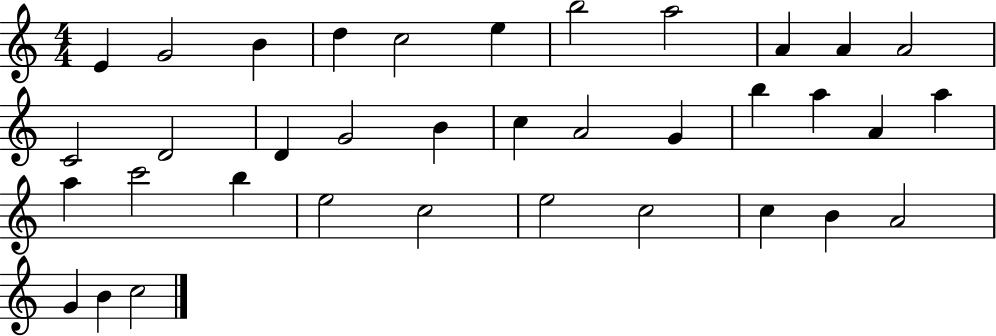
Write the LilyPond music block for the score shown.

{
  \clef treble
  \numericTimeSignature
  \time 4/4
  \key c \major
  e'4 g'2 b'4 | d''4 c''2 e''4 | b''2 a''2 | a'4 a'4 a'2 | \break c'2 d'2 | d'4 g'2 b'4 | c''4 a'2 g'4 | b''4 a''4 a'4 a''4 | \break a''4 c'''2 b''4 | e''2 c''2 | e''2 c''2 | c''4 b'4 a'2 | \break g'4 b'4 c''2 | \bar "|."
}